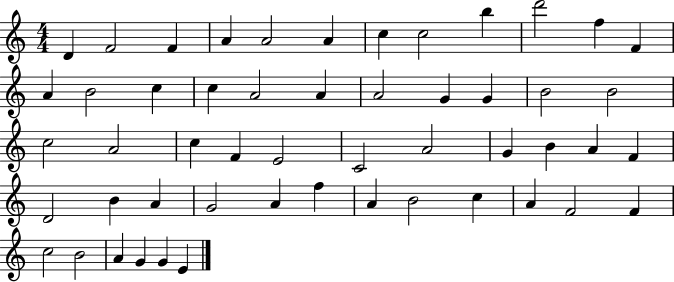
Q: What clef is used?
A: treble